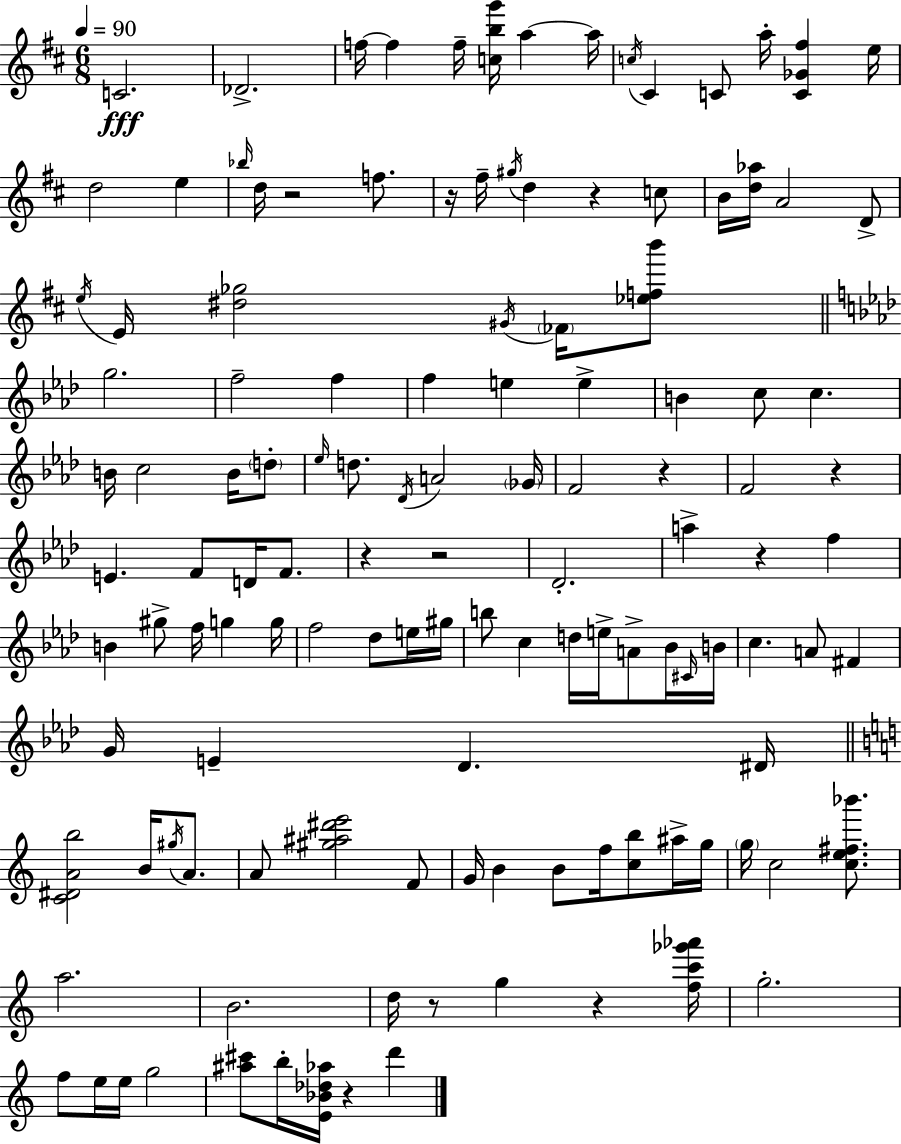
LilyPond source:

{
  \clef treble
  \numericTimeSignature
  \time 6/8
  \key d \major
  \tempo 4 = 90
  c'2.\fff | des'2.-> | f''16~ f''4 f''16-- <c'' b'' g'''>16 a''4~ a''16 | \acciaccatura { c''16 } cis'4 c'8 a''16-. <c' ges' fis''>4 e''16 | \break d''2 e''4 | \grace { bes''16 } d''16 r2 f''8. | r16 fis''16-- \acciaccatura { gis''16 } d''4 r4 c''8 | b'16 <d'' aes''>16 a'2 d'8-> | \break \acciaccatura { e''16 } e'16 <dis'' ges''>2 \acciaccatura { gis'16 } \parenthesize fes'16 <ees'' f'' b'''>8 | \bar "||" \break \key f \minor g''2. | f''2-- f''4 | f''4 e''4 e''4-> | b'4 c''8 c''4. | \break b'16 c''2 b'16 \parenthesize d''8-. | \grace { ees''16 } d''8. \acciaccatura { des'16 } a'2 \parenthesize ges'16 | f'2 r4 | f'2 r4 | \break e'4. f'8 d'16 f'8. | r4 r2 | des'2.-. | a''4-> r4 f''4 | \break b'4 gis''8-> f''16 g''4 g''16 | f''2 des''8 e''16 gis''16 | b''8 c''4 d''16 e''16-> a'8-> bes'16 \grace { cis'16 } b'16 | c''4. a'8 fis'4 | \break g'16 e'4-- des'4. dis'16 | \bar "||" \break \key c \major <c' dis' a' b''>2 b'16 \acciaccatura { gis''16 } a'8. | a'8 <gis'' ais'' dis''' e'''>2 f'8 | g'16 b'4 b'8 f''16 <c'' b''>8 ais''16-> g''16 | \parenthesize g''16 c''2 <c'' e'' fis'' bes'''>8. | \break a''2. | b'2. | d''16 r8 g''4 r4 <f'' c''' ges''' aes'''>16 | g''2.-. | \break f''8 e''16 e''16 g''2 | <ais'' cis'''>8 b''16-. <e' bes' des'' aes''>16 r4 d'''4 | \bar "|."
}